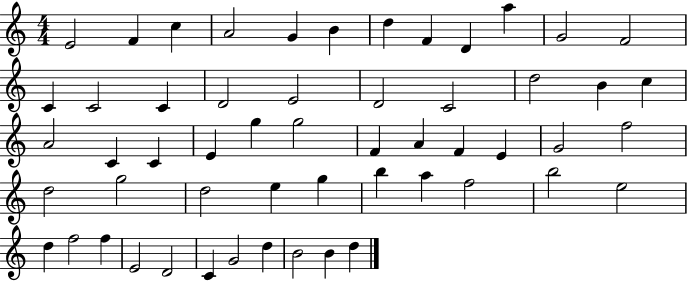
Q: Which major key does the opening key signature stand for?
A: C major